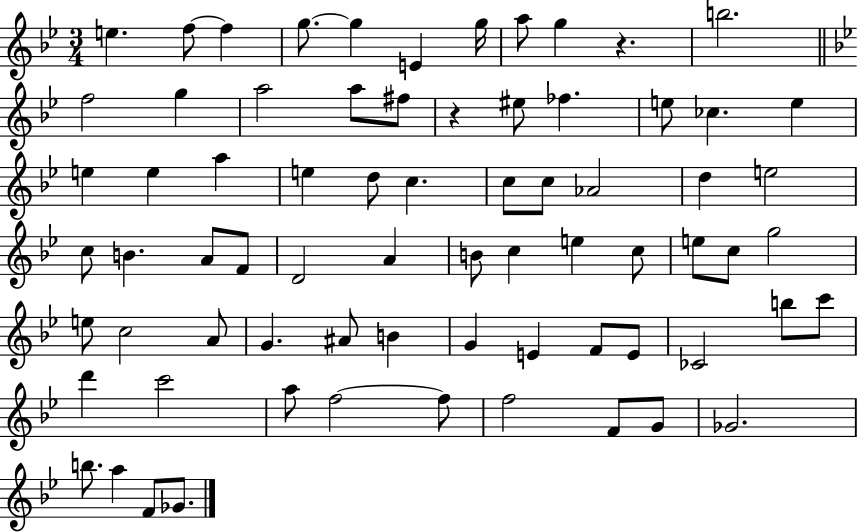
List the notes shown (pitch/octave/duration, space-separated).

E5/q. F5/e F5/q G5/e. G5/q E4/q G5/s A5/e G5/q R/q. B5/h. F5/h G5/q A5/h A5/e F#5/e R/q E#5/e Fb5/q. E5/e Cb5/q. E5/q E5/q E5/q A5/q E5/q D5/e C5/q. C5/e C5/e Ab4/h D5/q E5/h C5/e B4/q. A4/e F4/e D4/h A4/q B4/e C5/q E5/q C5/e E5/e C5/e G5/h E5/e C5/h A4/e G4/q. A#4/e B4/q G4/q E4/q F4/e E4/e Cb4/h B5/e C6/e D6/q C6/h A5/e F5/h F5/e F5/h F4/e G4/e Gb4/h. B5/e. A5/q F4/e Gb4/e.